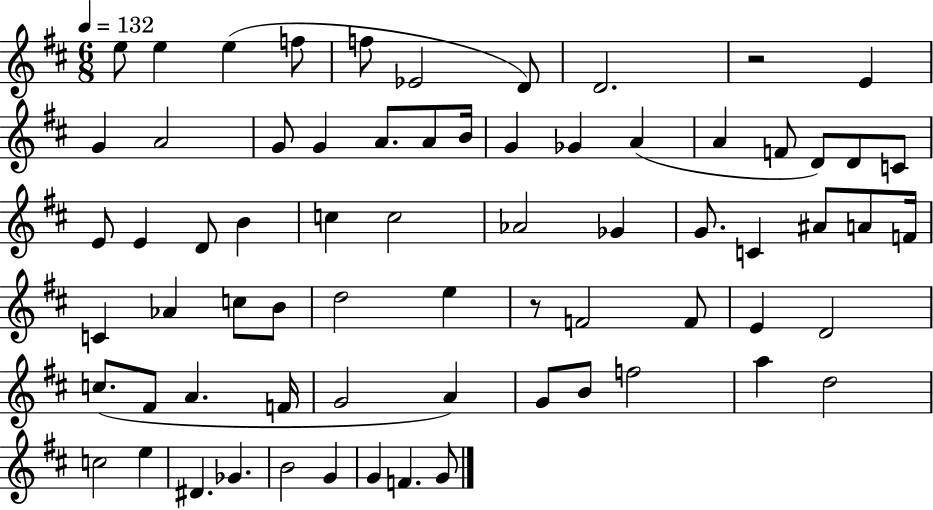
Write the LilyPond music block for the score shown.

{
  \clef treble
  \numericTimeSignature
  \time 6/8
  \key d \major
  \tempo 4 = 132
  e''8 e''4 e''4( f''8 | f''8 ees'2 d'8) | d'2. | r2 e'4 | \break g'4 a'2 | g'8 g'4 a'8. a'8 b'16 | g'4 ges'4 a'4( | a'4 f'8 d'8) d'8 c'8 | \break e'8 e'4 d'8 b'4 | c''4 c''2 | aes'2 ges'4 | g'8. c'4 ais'8 a'8 f'16 | \break c'4 aes'4 c''8 b'8 | d''2 e''4 | r8 f'2 f'8 | e'4 d'2 | \break c''8.( fis'8 a'4. f'16 | g'2 a'4) | g'8 b'8 f''2 | a''4 d''2 | \break c''2 e''4 | dis'4. ges'4. | b'2 g'4 | g'4 f'4. g'8 | \break \bar "|."
}